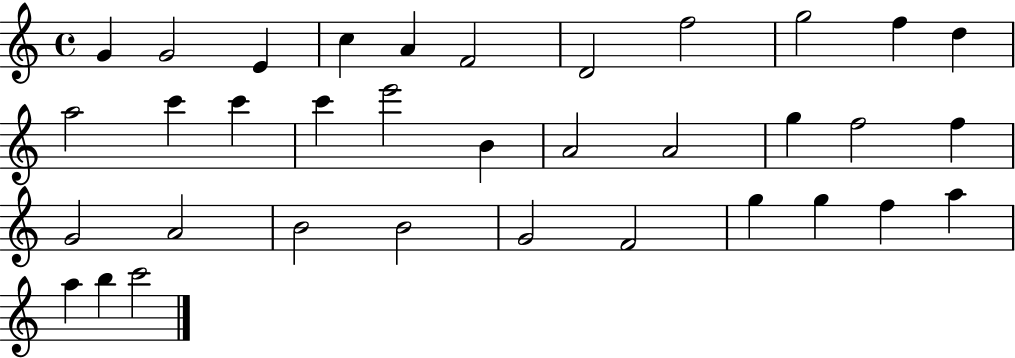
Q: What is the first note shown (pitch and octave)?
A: G4